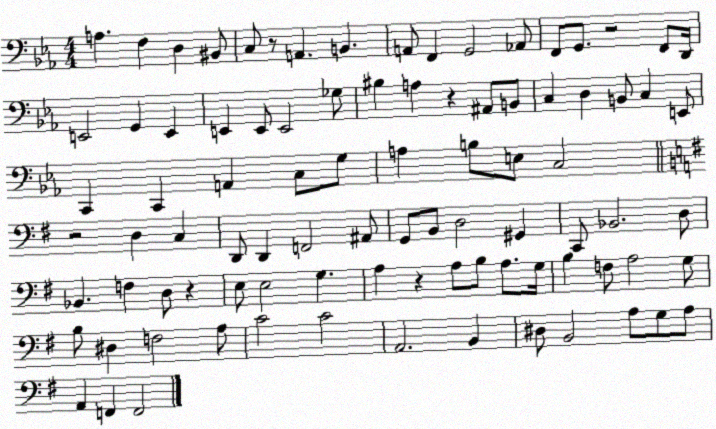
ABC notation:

X:1
T:
M:4/4
L:1/8
K:Eb clef=bass
=A,3 F,2 D,2 ^B,, | C, z =A,,3 =B,,3 | =A,, F,,2 G,,4 _A,, | F,, G,,3/2 z4 F,, D,,/2 |
=E,,4 G,,2 =E,,2 | =E,,2 =E,, =E,,4 _G, | ^B,2 =A,2 z2 ^A,, =B,, | C,2 D,2 =B,, C,2 =E,, |
C,,2 C,,2 =A,,2 C, G, | =A,2 =B, =E, C,4 ||
K:Em clef=bass
z4 D,2 C,2 | D,, D,,2 =F,,4 ^A,, | G,, B,, D,4 ^G,,2 | C,, _B,,6 D, |
_B,,3 =F,2 D, z2 | E, E,4 G,3 | A,2 z2 A, B, A,3/2 G,/2 | B,2 =F, A,4 G, |
B, ^D,2 =F,4 A, | C4 C4 | A,,6 B,,2 | ^D, B,,4 A, G, A, |
A,,2 =F,,2 =F,,4 |]